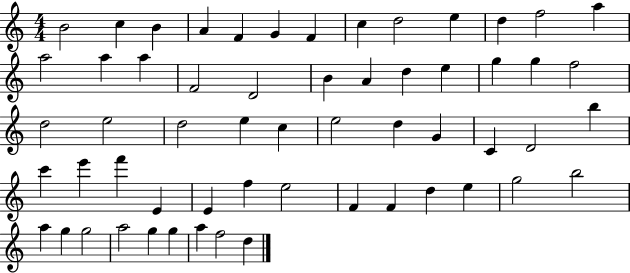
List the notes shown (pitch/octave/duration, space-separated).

B4/h C5/q B4/q A4/q F4/q G4/q F4/q C5/q D5/h E5/q D5/q F5/h A5/q A5/h A5/q A5/q F4/h D4/h B4/q A4/q D5/q E5/q G5/q G5/q F5/h D5/h E5/h D5/h E5/q C5/q E5/h D5/q G4/q C4/q D4/h B5/q C6/q E6/q F6/q E4/q E4/q F5/q E5/h F4/q F4/q D5/q E5/q G5/h B5/h A5/q G5/q G5/h A5/h G5/q G5/q A5/q F5/h D5/q